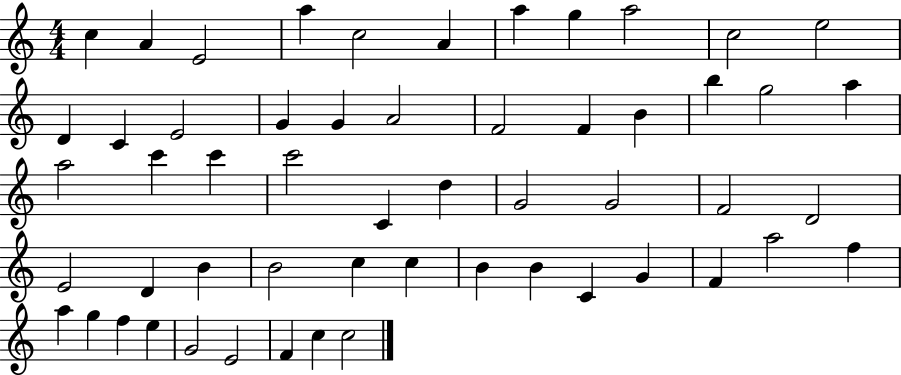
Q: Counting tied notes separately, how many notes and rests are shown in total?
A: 55